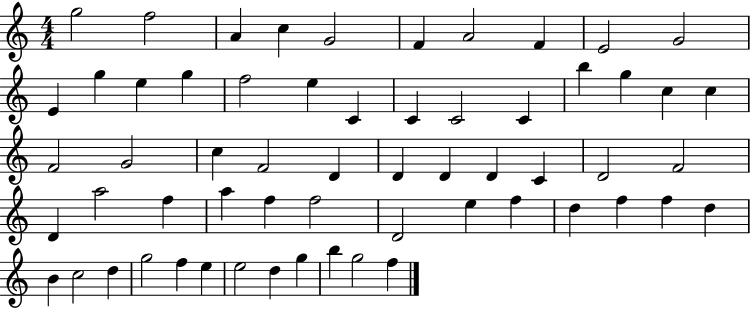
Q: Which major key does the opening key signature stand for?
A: C major